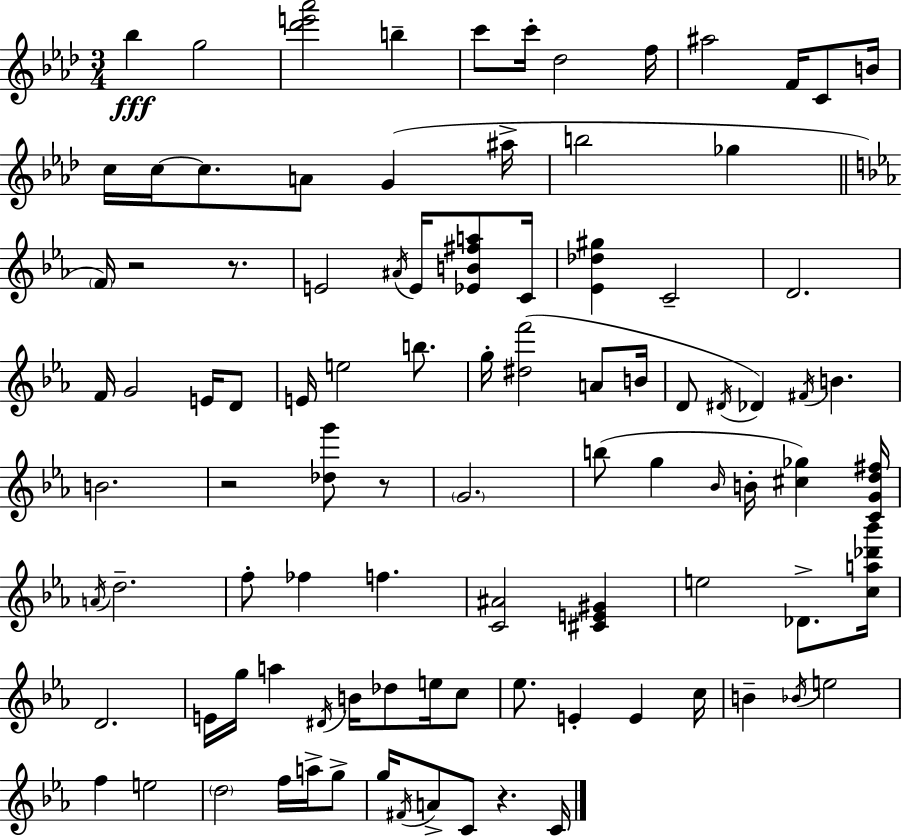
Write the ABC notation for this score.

X:1
T:
M:3/4
L:1/8
K:Fm
!fff!b2 g4 | [d'=e'a']4 !tenuto!=b2 | c' .c'/2 d4 f/2 | ^a4 F/2 C =B/2 |
c/2 c/2- c3/2 =A (G2 !accent!^a/2 | =b4 _g2 ||
K:Cm
F/2) z4 z3/2 | =E4 {/^A/2} =E/2 [_E=B^f=a] C/2 | [E_d^g]2 !tenuto!C4 | D6 |
F/2 G4 =E/2 D | =E/2 =e4 =b3/2 | .g/2 ([^df']4 =A =B/2 | D {/^D/2} _D2) {/^F/2} =B3 |
=B6 | z4 [_dg'] z | G6 | (=b g2 {_B/2} .=B/2 [^c_g]2) [=C=Gd^f]/2 |
{/=A/2} !tenuto!d6 | .f _f2 =f3 | [C^A]4 [^C=E^G]2 | =e4 !accent!_D3/2 [c=a_d'b']/2 |
D6 | =E/2 g/2 =a2 {/^D/2} =B/2 _d =e/2 c | e3/2 .=E2 =E2 c/2 | !tenuto!=B2 {/_B/2} =e4 |
f2 =e4 | d4 f/2 !accent!=a/2 !accent!g | g/2 {/^F/2} !accent!=A C z3 C/2 |]